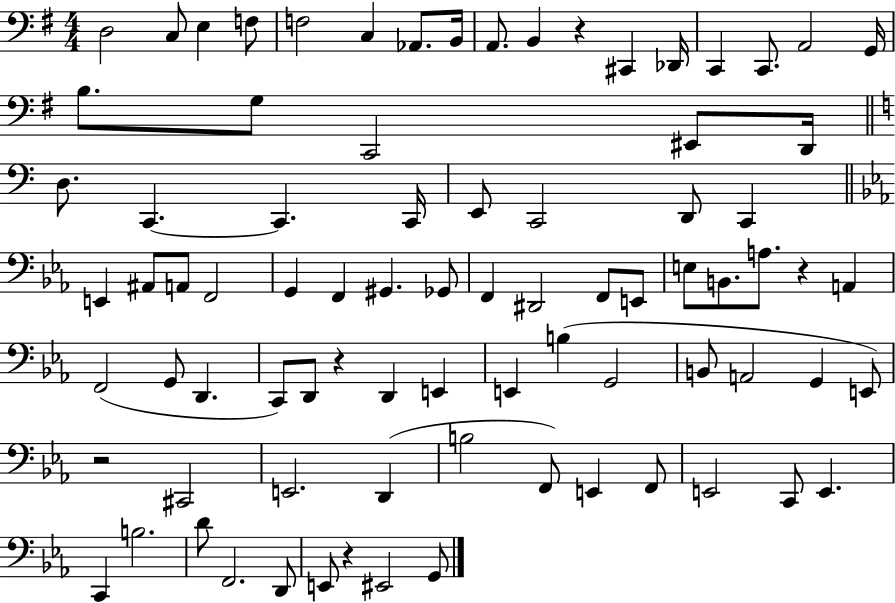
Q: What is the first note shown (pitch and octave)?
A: D3